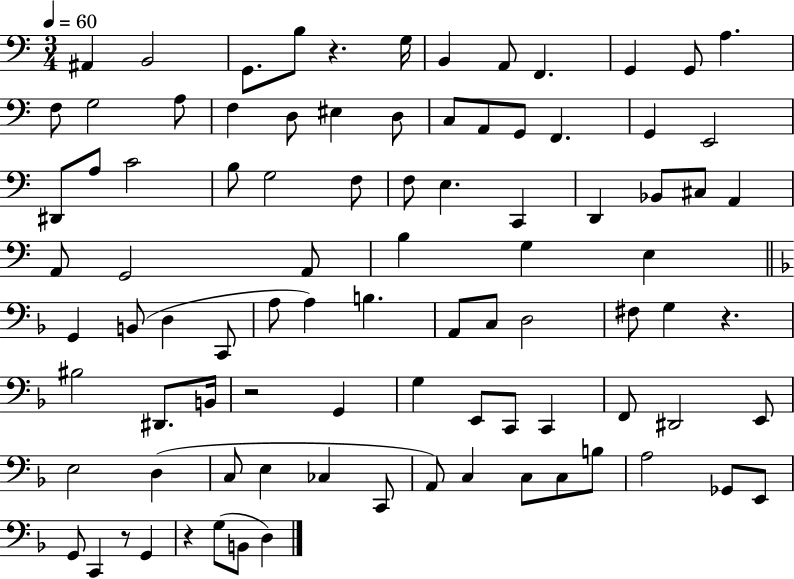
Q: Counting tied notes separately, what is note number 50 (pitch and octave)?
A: B3